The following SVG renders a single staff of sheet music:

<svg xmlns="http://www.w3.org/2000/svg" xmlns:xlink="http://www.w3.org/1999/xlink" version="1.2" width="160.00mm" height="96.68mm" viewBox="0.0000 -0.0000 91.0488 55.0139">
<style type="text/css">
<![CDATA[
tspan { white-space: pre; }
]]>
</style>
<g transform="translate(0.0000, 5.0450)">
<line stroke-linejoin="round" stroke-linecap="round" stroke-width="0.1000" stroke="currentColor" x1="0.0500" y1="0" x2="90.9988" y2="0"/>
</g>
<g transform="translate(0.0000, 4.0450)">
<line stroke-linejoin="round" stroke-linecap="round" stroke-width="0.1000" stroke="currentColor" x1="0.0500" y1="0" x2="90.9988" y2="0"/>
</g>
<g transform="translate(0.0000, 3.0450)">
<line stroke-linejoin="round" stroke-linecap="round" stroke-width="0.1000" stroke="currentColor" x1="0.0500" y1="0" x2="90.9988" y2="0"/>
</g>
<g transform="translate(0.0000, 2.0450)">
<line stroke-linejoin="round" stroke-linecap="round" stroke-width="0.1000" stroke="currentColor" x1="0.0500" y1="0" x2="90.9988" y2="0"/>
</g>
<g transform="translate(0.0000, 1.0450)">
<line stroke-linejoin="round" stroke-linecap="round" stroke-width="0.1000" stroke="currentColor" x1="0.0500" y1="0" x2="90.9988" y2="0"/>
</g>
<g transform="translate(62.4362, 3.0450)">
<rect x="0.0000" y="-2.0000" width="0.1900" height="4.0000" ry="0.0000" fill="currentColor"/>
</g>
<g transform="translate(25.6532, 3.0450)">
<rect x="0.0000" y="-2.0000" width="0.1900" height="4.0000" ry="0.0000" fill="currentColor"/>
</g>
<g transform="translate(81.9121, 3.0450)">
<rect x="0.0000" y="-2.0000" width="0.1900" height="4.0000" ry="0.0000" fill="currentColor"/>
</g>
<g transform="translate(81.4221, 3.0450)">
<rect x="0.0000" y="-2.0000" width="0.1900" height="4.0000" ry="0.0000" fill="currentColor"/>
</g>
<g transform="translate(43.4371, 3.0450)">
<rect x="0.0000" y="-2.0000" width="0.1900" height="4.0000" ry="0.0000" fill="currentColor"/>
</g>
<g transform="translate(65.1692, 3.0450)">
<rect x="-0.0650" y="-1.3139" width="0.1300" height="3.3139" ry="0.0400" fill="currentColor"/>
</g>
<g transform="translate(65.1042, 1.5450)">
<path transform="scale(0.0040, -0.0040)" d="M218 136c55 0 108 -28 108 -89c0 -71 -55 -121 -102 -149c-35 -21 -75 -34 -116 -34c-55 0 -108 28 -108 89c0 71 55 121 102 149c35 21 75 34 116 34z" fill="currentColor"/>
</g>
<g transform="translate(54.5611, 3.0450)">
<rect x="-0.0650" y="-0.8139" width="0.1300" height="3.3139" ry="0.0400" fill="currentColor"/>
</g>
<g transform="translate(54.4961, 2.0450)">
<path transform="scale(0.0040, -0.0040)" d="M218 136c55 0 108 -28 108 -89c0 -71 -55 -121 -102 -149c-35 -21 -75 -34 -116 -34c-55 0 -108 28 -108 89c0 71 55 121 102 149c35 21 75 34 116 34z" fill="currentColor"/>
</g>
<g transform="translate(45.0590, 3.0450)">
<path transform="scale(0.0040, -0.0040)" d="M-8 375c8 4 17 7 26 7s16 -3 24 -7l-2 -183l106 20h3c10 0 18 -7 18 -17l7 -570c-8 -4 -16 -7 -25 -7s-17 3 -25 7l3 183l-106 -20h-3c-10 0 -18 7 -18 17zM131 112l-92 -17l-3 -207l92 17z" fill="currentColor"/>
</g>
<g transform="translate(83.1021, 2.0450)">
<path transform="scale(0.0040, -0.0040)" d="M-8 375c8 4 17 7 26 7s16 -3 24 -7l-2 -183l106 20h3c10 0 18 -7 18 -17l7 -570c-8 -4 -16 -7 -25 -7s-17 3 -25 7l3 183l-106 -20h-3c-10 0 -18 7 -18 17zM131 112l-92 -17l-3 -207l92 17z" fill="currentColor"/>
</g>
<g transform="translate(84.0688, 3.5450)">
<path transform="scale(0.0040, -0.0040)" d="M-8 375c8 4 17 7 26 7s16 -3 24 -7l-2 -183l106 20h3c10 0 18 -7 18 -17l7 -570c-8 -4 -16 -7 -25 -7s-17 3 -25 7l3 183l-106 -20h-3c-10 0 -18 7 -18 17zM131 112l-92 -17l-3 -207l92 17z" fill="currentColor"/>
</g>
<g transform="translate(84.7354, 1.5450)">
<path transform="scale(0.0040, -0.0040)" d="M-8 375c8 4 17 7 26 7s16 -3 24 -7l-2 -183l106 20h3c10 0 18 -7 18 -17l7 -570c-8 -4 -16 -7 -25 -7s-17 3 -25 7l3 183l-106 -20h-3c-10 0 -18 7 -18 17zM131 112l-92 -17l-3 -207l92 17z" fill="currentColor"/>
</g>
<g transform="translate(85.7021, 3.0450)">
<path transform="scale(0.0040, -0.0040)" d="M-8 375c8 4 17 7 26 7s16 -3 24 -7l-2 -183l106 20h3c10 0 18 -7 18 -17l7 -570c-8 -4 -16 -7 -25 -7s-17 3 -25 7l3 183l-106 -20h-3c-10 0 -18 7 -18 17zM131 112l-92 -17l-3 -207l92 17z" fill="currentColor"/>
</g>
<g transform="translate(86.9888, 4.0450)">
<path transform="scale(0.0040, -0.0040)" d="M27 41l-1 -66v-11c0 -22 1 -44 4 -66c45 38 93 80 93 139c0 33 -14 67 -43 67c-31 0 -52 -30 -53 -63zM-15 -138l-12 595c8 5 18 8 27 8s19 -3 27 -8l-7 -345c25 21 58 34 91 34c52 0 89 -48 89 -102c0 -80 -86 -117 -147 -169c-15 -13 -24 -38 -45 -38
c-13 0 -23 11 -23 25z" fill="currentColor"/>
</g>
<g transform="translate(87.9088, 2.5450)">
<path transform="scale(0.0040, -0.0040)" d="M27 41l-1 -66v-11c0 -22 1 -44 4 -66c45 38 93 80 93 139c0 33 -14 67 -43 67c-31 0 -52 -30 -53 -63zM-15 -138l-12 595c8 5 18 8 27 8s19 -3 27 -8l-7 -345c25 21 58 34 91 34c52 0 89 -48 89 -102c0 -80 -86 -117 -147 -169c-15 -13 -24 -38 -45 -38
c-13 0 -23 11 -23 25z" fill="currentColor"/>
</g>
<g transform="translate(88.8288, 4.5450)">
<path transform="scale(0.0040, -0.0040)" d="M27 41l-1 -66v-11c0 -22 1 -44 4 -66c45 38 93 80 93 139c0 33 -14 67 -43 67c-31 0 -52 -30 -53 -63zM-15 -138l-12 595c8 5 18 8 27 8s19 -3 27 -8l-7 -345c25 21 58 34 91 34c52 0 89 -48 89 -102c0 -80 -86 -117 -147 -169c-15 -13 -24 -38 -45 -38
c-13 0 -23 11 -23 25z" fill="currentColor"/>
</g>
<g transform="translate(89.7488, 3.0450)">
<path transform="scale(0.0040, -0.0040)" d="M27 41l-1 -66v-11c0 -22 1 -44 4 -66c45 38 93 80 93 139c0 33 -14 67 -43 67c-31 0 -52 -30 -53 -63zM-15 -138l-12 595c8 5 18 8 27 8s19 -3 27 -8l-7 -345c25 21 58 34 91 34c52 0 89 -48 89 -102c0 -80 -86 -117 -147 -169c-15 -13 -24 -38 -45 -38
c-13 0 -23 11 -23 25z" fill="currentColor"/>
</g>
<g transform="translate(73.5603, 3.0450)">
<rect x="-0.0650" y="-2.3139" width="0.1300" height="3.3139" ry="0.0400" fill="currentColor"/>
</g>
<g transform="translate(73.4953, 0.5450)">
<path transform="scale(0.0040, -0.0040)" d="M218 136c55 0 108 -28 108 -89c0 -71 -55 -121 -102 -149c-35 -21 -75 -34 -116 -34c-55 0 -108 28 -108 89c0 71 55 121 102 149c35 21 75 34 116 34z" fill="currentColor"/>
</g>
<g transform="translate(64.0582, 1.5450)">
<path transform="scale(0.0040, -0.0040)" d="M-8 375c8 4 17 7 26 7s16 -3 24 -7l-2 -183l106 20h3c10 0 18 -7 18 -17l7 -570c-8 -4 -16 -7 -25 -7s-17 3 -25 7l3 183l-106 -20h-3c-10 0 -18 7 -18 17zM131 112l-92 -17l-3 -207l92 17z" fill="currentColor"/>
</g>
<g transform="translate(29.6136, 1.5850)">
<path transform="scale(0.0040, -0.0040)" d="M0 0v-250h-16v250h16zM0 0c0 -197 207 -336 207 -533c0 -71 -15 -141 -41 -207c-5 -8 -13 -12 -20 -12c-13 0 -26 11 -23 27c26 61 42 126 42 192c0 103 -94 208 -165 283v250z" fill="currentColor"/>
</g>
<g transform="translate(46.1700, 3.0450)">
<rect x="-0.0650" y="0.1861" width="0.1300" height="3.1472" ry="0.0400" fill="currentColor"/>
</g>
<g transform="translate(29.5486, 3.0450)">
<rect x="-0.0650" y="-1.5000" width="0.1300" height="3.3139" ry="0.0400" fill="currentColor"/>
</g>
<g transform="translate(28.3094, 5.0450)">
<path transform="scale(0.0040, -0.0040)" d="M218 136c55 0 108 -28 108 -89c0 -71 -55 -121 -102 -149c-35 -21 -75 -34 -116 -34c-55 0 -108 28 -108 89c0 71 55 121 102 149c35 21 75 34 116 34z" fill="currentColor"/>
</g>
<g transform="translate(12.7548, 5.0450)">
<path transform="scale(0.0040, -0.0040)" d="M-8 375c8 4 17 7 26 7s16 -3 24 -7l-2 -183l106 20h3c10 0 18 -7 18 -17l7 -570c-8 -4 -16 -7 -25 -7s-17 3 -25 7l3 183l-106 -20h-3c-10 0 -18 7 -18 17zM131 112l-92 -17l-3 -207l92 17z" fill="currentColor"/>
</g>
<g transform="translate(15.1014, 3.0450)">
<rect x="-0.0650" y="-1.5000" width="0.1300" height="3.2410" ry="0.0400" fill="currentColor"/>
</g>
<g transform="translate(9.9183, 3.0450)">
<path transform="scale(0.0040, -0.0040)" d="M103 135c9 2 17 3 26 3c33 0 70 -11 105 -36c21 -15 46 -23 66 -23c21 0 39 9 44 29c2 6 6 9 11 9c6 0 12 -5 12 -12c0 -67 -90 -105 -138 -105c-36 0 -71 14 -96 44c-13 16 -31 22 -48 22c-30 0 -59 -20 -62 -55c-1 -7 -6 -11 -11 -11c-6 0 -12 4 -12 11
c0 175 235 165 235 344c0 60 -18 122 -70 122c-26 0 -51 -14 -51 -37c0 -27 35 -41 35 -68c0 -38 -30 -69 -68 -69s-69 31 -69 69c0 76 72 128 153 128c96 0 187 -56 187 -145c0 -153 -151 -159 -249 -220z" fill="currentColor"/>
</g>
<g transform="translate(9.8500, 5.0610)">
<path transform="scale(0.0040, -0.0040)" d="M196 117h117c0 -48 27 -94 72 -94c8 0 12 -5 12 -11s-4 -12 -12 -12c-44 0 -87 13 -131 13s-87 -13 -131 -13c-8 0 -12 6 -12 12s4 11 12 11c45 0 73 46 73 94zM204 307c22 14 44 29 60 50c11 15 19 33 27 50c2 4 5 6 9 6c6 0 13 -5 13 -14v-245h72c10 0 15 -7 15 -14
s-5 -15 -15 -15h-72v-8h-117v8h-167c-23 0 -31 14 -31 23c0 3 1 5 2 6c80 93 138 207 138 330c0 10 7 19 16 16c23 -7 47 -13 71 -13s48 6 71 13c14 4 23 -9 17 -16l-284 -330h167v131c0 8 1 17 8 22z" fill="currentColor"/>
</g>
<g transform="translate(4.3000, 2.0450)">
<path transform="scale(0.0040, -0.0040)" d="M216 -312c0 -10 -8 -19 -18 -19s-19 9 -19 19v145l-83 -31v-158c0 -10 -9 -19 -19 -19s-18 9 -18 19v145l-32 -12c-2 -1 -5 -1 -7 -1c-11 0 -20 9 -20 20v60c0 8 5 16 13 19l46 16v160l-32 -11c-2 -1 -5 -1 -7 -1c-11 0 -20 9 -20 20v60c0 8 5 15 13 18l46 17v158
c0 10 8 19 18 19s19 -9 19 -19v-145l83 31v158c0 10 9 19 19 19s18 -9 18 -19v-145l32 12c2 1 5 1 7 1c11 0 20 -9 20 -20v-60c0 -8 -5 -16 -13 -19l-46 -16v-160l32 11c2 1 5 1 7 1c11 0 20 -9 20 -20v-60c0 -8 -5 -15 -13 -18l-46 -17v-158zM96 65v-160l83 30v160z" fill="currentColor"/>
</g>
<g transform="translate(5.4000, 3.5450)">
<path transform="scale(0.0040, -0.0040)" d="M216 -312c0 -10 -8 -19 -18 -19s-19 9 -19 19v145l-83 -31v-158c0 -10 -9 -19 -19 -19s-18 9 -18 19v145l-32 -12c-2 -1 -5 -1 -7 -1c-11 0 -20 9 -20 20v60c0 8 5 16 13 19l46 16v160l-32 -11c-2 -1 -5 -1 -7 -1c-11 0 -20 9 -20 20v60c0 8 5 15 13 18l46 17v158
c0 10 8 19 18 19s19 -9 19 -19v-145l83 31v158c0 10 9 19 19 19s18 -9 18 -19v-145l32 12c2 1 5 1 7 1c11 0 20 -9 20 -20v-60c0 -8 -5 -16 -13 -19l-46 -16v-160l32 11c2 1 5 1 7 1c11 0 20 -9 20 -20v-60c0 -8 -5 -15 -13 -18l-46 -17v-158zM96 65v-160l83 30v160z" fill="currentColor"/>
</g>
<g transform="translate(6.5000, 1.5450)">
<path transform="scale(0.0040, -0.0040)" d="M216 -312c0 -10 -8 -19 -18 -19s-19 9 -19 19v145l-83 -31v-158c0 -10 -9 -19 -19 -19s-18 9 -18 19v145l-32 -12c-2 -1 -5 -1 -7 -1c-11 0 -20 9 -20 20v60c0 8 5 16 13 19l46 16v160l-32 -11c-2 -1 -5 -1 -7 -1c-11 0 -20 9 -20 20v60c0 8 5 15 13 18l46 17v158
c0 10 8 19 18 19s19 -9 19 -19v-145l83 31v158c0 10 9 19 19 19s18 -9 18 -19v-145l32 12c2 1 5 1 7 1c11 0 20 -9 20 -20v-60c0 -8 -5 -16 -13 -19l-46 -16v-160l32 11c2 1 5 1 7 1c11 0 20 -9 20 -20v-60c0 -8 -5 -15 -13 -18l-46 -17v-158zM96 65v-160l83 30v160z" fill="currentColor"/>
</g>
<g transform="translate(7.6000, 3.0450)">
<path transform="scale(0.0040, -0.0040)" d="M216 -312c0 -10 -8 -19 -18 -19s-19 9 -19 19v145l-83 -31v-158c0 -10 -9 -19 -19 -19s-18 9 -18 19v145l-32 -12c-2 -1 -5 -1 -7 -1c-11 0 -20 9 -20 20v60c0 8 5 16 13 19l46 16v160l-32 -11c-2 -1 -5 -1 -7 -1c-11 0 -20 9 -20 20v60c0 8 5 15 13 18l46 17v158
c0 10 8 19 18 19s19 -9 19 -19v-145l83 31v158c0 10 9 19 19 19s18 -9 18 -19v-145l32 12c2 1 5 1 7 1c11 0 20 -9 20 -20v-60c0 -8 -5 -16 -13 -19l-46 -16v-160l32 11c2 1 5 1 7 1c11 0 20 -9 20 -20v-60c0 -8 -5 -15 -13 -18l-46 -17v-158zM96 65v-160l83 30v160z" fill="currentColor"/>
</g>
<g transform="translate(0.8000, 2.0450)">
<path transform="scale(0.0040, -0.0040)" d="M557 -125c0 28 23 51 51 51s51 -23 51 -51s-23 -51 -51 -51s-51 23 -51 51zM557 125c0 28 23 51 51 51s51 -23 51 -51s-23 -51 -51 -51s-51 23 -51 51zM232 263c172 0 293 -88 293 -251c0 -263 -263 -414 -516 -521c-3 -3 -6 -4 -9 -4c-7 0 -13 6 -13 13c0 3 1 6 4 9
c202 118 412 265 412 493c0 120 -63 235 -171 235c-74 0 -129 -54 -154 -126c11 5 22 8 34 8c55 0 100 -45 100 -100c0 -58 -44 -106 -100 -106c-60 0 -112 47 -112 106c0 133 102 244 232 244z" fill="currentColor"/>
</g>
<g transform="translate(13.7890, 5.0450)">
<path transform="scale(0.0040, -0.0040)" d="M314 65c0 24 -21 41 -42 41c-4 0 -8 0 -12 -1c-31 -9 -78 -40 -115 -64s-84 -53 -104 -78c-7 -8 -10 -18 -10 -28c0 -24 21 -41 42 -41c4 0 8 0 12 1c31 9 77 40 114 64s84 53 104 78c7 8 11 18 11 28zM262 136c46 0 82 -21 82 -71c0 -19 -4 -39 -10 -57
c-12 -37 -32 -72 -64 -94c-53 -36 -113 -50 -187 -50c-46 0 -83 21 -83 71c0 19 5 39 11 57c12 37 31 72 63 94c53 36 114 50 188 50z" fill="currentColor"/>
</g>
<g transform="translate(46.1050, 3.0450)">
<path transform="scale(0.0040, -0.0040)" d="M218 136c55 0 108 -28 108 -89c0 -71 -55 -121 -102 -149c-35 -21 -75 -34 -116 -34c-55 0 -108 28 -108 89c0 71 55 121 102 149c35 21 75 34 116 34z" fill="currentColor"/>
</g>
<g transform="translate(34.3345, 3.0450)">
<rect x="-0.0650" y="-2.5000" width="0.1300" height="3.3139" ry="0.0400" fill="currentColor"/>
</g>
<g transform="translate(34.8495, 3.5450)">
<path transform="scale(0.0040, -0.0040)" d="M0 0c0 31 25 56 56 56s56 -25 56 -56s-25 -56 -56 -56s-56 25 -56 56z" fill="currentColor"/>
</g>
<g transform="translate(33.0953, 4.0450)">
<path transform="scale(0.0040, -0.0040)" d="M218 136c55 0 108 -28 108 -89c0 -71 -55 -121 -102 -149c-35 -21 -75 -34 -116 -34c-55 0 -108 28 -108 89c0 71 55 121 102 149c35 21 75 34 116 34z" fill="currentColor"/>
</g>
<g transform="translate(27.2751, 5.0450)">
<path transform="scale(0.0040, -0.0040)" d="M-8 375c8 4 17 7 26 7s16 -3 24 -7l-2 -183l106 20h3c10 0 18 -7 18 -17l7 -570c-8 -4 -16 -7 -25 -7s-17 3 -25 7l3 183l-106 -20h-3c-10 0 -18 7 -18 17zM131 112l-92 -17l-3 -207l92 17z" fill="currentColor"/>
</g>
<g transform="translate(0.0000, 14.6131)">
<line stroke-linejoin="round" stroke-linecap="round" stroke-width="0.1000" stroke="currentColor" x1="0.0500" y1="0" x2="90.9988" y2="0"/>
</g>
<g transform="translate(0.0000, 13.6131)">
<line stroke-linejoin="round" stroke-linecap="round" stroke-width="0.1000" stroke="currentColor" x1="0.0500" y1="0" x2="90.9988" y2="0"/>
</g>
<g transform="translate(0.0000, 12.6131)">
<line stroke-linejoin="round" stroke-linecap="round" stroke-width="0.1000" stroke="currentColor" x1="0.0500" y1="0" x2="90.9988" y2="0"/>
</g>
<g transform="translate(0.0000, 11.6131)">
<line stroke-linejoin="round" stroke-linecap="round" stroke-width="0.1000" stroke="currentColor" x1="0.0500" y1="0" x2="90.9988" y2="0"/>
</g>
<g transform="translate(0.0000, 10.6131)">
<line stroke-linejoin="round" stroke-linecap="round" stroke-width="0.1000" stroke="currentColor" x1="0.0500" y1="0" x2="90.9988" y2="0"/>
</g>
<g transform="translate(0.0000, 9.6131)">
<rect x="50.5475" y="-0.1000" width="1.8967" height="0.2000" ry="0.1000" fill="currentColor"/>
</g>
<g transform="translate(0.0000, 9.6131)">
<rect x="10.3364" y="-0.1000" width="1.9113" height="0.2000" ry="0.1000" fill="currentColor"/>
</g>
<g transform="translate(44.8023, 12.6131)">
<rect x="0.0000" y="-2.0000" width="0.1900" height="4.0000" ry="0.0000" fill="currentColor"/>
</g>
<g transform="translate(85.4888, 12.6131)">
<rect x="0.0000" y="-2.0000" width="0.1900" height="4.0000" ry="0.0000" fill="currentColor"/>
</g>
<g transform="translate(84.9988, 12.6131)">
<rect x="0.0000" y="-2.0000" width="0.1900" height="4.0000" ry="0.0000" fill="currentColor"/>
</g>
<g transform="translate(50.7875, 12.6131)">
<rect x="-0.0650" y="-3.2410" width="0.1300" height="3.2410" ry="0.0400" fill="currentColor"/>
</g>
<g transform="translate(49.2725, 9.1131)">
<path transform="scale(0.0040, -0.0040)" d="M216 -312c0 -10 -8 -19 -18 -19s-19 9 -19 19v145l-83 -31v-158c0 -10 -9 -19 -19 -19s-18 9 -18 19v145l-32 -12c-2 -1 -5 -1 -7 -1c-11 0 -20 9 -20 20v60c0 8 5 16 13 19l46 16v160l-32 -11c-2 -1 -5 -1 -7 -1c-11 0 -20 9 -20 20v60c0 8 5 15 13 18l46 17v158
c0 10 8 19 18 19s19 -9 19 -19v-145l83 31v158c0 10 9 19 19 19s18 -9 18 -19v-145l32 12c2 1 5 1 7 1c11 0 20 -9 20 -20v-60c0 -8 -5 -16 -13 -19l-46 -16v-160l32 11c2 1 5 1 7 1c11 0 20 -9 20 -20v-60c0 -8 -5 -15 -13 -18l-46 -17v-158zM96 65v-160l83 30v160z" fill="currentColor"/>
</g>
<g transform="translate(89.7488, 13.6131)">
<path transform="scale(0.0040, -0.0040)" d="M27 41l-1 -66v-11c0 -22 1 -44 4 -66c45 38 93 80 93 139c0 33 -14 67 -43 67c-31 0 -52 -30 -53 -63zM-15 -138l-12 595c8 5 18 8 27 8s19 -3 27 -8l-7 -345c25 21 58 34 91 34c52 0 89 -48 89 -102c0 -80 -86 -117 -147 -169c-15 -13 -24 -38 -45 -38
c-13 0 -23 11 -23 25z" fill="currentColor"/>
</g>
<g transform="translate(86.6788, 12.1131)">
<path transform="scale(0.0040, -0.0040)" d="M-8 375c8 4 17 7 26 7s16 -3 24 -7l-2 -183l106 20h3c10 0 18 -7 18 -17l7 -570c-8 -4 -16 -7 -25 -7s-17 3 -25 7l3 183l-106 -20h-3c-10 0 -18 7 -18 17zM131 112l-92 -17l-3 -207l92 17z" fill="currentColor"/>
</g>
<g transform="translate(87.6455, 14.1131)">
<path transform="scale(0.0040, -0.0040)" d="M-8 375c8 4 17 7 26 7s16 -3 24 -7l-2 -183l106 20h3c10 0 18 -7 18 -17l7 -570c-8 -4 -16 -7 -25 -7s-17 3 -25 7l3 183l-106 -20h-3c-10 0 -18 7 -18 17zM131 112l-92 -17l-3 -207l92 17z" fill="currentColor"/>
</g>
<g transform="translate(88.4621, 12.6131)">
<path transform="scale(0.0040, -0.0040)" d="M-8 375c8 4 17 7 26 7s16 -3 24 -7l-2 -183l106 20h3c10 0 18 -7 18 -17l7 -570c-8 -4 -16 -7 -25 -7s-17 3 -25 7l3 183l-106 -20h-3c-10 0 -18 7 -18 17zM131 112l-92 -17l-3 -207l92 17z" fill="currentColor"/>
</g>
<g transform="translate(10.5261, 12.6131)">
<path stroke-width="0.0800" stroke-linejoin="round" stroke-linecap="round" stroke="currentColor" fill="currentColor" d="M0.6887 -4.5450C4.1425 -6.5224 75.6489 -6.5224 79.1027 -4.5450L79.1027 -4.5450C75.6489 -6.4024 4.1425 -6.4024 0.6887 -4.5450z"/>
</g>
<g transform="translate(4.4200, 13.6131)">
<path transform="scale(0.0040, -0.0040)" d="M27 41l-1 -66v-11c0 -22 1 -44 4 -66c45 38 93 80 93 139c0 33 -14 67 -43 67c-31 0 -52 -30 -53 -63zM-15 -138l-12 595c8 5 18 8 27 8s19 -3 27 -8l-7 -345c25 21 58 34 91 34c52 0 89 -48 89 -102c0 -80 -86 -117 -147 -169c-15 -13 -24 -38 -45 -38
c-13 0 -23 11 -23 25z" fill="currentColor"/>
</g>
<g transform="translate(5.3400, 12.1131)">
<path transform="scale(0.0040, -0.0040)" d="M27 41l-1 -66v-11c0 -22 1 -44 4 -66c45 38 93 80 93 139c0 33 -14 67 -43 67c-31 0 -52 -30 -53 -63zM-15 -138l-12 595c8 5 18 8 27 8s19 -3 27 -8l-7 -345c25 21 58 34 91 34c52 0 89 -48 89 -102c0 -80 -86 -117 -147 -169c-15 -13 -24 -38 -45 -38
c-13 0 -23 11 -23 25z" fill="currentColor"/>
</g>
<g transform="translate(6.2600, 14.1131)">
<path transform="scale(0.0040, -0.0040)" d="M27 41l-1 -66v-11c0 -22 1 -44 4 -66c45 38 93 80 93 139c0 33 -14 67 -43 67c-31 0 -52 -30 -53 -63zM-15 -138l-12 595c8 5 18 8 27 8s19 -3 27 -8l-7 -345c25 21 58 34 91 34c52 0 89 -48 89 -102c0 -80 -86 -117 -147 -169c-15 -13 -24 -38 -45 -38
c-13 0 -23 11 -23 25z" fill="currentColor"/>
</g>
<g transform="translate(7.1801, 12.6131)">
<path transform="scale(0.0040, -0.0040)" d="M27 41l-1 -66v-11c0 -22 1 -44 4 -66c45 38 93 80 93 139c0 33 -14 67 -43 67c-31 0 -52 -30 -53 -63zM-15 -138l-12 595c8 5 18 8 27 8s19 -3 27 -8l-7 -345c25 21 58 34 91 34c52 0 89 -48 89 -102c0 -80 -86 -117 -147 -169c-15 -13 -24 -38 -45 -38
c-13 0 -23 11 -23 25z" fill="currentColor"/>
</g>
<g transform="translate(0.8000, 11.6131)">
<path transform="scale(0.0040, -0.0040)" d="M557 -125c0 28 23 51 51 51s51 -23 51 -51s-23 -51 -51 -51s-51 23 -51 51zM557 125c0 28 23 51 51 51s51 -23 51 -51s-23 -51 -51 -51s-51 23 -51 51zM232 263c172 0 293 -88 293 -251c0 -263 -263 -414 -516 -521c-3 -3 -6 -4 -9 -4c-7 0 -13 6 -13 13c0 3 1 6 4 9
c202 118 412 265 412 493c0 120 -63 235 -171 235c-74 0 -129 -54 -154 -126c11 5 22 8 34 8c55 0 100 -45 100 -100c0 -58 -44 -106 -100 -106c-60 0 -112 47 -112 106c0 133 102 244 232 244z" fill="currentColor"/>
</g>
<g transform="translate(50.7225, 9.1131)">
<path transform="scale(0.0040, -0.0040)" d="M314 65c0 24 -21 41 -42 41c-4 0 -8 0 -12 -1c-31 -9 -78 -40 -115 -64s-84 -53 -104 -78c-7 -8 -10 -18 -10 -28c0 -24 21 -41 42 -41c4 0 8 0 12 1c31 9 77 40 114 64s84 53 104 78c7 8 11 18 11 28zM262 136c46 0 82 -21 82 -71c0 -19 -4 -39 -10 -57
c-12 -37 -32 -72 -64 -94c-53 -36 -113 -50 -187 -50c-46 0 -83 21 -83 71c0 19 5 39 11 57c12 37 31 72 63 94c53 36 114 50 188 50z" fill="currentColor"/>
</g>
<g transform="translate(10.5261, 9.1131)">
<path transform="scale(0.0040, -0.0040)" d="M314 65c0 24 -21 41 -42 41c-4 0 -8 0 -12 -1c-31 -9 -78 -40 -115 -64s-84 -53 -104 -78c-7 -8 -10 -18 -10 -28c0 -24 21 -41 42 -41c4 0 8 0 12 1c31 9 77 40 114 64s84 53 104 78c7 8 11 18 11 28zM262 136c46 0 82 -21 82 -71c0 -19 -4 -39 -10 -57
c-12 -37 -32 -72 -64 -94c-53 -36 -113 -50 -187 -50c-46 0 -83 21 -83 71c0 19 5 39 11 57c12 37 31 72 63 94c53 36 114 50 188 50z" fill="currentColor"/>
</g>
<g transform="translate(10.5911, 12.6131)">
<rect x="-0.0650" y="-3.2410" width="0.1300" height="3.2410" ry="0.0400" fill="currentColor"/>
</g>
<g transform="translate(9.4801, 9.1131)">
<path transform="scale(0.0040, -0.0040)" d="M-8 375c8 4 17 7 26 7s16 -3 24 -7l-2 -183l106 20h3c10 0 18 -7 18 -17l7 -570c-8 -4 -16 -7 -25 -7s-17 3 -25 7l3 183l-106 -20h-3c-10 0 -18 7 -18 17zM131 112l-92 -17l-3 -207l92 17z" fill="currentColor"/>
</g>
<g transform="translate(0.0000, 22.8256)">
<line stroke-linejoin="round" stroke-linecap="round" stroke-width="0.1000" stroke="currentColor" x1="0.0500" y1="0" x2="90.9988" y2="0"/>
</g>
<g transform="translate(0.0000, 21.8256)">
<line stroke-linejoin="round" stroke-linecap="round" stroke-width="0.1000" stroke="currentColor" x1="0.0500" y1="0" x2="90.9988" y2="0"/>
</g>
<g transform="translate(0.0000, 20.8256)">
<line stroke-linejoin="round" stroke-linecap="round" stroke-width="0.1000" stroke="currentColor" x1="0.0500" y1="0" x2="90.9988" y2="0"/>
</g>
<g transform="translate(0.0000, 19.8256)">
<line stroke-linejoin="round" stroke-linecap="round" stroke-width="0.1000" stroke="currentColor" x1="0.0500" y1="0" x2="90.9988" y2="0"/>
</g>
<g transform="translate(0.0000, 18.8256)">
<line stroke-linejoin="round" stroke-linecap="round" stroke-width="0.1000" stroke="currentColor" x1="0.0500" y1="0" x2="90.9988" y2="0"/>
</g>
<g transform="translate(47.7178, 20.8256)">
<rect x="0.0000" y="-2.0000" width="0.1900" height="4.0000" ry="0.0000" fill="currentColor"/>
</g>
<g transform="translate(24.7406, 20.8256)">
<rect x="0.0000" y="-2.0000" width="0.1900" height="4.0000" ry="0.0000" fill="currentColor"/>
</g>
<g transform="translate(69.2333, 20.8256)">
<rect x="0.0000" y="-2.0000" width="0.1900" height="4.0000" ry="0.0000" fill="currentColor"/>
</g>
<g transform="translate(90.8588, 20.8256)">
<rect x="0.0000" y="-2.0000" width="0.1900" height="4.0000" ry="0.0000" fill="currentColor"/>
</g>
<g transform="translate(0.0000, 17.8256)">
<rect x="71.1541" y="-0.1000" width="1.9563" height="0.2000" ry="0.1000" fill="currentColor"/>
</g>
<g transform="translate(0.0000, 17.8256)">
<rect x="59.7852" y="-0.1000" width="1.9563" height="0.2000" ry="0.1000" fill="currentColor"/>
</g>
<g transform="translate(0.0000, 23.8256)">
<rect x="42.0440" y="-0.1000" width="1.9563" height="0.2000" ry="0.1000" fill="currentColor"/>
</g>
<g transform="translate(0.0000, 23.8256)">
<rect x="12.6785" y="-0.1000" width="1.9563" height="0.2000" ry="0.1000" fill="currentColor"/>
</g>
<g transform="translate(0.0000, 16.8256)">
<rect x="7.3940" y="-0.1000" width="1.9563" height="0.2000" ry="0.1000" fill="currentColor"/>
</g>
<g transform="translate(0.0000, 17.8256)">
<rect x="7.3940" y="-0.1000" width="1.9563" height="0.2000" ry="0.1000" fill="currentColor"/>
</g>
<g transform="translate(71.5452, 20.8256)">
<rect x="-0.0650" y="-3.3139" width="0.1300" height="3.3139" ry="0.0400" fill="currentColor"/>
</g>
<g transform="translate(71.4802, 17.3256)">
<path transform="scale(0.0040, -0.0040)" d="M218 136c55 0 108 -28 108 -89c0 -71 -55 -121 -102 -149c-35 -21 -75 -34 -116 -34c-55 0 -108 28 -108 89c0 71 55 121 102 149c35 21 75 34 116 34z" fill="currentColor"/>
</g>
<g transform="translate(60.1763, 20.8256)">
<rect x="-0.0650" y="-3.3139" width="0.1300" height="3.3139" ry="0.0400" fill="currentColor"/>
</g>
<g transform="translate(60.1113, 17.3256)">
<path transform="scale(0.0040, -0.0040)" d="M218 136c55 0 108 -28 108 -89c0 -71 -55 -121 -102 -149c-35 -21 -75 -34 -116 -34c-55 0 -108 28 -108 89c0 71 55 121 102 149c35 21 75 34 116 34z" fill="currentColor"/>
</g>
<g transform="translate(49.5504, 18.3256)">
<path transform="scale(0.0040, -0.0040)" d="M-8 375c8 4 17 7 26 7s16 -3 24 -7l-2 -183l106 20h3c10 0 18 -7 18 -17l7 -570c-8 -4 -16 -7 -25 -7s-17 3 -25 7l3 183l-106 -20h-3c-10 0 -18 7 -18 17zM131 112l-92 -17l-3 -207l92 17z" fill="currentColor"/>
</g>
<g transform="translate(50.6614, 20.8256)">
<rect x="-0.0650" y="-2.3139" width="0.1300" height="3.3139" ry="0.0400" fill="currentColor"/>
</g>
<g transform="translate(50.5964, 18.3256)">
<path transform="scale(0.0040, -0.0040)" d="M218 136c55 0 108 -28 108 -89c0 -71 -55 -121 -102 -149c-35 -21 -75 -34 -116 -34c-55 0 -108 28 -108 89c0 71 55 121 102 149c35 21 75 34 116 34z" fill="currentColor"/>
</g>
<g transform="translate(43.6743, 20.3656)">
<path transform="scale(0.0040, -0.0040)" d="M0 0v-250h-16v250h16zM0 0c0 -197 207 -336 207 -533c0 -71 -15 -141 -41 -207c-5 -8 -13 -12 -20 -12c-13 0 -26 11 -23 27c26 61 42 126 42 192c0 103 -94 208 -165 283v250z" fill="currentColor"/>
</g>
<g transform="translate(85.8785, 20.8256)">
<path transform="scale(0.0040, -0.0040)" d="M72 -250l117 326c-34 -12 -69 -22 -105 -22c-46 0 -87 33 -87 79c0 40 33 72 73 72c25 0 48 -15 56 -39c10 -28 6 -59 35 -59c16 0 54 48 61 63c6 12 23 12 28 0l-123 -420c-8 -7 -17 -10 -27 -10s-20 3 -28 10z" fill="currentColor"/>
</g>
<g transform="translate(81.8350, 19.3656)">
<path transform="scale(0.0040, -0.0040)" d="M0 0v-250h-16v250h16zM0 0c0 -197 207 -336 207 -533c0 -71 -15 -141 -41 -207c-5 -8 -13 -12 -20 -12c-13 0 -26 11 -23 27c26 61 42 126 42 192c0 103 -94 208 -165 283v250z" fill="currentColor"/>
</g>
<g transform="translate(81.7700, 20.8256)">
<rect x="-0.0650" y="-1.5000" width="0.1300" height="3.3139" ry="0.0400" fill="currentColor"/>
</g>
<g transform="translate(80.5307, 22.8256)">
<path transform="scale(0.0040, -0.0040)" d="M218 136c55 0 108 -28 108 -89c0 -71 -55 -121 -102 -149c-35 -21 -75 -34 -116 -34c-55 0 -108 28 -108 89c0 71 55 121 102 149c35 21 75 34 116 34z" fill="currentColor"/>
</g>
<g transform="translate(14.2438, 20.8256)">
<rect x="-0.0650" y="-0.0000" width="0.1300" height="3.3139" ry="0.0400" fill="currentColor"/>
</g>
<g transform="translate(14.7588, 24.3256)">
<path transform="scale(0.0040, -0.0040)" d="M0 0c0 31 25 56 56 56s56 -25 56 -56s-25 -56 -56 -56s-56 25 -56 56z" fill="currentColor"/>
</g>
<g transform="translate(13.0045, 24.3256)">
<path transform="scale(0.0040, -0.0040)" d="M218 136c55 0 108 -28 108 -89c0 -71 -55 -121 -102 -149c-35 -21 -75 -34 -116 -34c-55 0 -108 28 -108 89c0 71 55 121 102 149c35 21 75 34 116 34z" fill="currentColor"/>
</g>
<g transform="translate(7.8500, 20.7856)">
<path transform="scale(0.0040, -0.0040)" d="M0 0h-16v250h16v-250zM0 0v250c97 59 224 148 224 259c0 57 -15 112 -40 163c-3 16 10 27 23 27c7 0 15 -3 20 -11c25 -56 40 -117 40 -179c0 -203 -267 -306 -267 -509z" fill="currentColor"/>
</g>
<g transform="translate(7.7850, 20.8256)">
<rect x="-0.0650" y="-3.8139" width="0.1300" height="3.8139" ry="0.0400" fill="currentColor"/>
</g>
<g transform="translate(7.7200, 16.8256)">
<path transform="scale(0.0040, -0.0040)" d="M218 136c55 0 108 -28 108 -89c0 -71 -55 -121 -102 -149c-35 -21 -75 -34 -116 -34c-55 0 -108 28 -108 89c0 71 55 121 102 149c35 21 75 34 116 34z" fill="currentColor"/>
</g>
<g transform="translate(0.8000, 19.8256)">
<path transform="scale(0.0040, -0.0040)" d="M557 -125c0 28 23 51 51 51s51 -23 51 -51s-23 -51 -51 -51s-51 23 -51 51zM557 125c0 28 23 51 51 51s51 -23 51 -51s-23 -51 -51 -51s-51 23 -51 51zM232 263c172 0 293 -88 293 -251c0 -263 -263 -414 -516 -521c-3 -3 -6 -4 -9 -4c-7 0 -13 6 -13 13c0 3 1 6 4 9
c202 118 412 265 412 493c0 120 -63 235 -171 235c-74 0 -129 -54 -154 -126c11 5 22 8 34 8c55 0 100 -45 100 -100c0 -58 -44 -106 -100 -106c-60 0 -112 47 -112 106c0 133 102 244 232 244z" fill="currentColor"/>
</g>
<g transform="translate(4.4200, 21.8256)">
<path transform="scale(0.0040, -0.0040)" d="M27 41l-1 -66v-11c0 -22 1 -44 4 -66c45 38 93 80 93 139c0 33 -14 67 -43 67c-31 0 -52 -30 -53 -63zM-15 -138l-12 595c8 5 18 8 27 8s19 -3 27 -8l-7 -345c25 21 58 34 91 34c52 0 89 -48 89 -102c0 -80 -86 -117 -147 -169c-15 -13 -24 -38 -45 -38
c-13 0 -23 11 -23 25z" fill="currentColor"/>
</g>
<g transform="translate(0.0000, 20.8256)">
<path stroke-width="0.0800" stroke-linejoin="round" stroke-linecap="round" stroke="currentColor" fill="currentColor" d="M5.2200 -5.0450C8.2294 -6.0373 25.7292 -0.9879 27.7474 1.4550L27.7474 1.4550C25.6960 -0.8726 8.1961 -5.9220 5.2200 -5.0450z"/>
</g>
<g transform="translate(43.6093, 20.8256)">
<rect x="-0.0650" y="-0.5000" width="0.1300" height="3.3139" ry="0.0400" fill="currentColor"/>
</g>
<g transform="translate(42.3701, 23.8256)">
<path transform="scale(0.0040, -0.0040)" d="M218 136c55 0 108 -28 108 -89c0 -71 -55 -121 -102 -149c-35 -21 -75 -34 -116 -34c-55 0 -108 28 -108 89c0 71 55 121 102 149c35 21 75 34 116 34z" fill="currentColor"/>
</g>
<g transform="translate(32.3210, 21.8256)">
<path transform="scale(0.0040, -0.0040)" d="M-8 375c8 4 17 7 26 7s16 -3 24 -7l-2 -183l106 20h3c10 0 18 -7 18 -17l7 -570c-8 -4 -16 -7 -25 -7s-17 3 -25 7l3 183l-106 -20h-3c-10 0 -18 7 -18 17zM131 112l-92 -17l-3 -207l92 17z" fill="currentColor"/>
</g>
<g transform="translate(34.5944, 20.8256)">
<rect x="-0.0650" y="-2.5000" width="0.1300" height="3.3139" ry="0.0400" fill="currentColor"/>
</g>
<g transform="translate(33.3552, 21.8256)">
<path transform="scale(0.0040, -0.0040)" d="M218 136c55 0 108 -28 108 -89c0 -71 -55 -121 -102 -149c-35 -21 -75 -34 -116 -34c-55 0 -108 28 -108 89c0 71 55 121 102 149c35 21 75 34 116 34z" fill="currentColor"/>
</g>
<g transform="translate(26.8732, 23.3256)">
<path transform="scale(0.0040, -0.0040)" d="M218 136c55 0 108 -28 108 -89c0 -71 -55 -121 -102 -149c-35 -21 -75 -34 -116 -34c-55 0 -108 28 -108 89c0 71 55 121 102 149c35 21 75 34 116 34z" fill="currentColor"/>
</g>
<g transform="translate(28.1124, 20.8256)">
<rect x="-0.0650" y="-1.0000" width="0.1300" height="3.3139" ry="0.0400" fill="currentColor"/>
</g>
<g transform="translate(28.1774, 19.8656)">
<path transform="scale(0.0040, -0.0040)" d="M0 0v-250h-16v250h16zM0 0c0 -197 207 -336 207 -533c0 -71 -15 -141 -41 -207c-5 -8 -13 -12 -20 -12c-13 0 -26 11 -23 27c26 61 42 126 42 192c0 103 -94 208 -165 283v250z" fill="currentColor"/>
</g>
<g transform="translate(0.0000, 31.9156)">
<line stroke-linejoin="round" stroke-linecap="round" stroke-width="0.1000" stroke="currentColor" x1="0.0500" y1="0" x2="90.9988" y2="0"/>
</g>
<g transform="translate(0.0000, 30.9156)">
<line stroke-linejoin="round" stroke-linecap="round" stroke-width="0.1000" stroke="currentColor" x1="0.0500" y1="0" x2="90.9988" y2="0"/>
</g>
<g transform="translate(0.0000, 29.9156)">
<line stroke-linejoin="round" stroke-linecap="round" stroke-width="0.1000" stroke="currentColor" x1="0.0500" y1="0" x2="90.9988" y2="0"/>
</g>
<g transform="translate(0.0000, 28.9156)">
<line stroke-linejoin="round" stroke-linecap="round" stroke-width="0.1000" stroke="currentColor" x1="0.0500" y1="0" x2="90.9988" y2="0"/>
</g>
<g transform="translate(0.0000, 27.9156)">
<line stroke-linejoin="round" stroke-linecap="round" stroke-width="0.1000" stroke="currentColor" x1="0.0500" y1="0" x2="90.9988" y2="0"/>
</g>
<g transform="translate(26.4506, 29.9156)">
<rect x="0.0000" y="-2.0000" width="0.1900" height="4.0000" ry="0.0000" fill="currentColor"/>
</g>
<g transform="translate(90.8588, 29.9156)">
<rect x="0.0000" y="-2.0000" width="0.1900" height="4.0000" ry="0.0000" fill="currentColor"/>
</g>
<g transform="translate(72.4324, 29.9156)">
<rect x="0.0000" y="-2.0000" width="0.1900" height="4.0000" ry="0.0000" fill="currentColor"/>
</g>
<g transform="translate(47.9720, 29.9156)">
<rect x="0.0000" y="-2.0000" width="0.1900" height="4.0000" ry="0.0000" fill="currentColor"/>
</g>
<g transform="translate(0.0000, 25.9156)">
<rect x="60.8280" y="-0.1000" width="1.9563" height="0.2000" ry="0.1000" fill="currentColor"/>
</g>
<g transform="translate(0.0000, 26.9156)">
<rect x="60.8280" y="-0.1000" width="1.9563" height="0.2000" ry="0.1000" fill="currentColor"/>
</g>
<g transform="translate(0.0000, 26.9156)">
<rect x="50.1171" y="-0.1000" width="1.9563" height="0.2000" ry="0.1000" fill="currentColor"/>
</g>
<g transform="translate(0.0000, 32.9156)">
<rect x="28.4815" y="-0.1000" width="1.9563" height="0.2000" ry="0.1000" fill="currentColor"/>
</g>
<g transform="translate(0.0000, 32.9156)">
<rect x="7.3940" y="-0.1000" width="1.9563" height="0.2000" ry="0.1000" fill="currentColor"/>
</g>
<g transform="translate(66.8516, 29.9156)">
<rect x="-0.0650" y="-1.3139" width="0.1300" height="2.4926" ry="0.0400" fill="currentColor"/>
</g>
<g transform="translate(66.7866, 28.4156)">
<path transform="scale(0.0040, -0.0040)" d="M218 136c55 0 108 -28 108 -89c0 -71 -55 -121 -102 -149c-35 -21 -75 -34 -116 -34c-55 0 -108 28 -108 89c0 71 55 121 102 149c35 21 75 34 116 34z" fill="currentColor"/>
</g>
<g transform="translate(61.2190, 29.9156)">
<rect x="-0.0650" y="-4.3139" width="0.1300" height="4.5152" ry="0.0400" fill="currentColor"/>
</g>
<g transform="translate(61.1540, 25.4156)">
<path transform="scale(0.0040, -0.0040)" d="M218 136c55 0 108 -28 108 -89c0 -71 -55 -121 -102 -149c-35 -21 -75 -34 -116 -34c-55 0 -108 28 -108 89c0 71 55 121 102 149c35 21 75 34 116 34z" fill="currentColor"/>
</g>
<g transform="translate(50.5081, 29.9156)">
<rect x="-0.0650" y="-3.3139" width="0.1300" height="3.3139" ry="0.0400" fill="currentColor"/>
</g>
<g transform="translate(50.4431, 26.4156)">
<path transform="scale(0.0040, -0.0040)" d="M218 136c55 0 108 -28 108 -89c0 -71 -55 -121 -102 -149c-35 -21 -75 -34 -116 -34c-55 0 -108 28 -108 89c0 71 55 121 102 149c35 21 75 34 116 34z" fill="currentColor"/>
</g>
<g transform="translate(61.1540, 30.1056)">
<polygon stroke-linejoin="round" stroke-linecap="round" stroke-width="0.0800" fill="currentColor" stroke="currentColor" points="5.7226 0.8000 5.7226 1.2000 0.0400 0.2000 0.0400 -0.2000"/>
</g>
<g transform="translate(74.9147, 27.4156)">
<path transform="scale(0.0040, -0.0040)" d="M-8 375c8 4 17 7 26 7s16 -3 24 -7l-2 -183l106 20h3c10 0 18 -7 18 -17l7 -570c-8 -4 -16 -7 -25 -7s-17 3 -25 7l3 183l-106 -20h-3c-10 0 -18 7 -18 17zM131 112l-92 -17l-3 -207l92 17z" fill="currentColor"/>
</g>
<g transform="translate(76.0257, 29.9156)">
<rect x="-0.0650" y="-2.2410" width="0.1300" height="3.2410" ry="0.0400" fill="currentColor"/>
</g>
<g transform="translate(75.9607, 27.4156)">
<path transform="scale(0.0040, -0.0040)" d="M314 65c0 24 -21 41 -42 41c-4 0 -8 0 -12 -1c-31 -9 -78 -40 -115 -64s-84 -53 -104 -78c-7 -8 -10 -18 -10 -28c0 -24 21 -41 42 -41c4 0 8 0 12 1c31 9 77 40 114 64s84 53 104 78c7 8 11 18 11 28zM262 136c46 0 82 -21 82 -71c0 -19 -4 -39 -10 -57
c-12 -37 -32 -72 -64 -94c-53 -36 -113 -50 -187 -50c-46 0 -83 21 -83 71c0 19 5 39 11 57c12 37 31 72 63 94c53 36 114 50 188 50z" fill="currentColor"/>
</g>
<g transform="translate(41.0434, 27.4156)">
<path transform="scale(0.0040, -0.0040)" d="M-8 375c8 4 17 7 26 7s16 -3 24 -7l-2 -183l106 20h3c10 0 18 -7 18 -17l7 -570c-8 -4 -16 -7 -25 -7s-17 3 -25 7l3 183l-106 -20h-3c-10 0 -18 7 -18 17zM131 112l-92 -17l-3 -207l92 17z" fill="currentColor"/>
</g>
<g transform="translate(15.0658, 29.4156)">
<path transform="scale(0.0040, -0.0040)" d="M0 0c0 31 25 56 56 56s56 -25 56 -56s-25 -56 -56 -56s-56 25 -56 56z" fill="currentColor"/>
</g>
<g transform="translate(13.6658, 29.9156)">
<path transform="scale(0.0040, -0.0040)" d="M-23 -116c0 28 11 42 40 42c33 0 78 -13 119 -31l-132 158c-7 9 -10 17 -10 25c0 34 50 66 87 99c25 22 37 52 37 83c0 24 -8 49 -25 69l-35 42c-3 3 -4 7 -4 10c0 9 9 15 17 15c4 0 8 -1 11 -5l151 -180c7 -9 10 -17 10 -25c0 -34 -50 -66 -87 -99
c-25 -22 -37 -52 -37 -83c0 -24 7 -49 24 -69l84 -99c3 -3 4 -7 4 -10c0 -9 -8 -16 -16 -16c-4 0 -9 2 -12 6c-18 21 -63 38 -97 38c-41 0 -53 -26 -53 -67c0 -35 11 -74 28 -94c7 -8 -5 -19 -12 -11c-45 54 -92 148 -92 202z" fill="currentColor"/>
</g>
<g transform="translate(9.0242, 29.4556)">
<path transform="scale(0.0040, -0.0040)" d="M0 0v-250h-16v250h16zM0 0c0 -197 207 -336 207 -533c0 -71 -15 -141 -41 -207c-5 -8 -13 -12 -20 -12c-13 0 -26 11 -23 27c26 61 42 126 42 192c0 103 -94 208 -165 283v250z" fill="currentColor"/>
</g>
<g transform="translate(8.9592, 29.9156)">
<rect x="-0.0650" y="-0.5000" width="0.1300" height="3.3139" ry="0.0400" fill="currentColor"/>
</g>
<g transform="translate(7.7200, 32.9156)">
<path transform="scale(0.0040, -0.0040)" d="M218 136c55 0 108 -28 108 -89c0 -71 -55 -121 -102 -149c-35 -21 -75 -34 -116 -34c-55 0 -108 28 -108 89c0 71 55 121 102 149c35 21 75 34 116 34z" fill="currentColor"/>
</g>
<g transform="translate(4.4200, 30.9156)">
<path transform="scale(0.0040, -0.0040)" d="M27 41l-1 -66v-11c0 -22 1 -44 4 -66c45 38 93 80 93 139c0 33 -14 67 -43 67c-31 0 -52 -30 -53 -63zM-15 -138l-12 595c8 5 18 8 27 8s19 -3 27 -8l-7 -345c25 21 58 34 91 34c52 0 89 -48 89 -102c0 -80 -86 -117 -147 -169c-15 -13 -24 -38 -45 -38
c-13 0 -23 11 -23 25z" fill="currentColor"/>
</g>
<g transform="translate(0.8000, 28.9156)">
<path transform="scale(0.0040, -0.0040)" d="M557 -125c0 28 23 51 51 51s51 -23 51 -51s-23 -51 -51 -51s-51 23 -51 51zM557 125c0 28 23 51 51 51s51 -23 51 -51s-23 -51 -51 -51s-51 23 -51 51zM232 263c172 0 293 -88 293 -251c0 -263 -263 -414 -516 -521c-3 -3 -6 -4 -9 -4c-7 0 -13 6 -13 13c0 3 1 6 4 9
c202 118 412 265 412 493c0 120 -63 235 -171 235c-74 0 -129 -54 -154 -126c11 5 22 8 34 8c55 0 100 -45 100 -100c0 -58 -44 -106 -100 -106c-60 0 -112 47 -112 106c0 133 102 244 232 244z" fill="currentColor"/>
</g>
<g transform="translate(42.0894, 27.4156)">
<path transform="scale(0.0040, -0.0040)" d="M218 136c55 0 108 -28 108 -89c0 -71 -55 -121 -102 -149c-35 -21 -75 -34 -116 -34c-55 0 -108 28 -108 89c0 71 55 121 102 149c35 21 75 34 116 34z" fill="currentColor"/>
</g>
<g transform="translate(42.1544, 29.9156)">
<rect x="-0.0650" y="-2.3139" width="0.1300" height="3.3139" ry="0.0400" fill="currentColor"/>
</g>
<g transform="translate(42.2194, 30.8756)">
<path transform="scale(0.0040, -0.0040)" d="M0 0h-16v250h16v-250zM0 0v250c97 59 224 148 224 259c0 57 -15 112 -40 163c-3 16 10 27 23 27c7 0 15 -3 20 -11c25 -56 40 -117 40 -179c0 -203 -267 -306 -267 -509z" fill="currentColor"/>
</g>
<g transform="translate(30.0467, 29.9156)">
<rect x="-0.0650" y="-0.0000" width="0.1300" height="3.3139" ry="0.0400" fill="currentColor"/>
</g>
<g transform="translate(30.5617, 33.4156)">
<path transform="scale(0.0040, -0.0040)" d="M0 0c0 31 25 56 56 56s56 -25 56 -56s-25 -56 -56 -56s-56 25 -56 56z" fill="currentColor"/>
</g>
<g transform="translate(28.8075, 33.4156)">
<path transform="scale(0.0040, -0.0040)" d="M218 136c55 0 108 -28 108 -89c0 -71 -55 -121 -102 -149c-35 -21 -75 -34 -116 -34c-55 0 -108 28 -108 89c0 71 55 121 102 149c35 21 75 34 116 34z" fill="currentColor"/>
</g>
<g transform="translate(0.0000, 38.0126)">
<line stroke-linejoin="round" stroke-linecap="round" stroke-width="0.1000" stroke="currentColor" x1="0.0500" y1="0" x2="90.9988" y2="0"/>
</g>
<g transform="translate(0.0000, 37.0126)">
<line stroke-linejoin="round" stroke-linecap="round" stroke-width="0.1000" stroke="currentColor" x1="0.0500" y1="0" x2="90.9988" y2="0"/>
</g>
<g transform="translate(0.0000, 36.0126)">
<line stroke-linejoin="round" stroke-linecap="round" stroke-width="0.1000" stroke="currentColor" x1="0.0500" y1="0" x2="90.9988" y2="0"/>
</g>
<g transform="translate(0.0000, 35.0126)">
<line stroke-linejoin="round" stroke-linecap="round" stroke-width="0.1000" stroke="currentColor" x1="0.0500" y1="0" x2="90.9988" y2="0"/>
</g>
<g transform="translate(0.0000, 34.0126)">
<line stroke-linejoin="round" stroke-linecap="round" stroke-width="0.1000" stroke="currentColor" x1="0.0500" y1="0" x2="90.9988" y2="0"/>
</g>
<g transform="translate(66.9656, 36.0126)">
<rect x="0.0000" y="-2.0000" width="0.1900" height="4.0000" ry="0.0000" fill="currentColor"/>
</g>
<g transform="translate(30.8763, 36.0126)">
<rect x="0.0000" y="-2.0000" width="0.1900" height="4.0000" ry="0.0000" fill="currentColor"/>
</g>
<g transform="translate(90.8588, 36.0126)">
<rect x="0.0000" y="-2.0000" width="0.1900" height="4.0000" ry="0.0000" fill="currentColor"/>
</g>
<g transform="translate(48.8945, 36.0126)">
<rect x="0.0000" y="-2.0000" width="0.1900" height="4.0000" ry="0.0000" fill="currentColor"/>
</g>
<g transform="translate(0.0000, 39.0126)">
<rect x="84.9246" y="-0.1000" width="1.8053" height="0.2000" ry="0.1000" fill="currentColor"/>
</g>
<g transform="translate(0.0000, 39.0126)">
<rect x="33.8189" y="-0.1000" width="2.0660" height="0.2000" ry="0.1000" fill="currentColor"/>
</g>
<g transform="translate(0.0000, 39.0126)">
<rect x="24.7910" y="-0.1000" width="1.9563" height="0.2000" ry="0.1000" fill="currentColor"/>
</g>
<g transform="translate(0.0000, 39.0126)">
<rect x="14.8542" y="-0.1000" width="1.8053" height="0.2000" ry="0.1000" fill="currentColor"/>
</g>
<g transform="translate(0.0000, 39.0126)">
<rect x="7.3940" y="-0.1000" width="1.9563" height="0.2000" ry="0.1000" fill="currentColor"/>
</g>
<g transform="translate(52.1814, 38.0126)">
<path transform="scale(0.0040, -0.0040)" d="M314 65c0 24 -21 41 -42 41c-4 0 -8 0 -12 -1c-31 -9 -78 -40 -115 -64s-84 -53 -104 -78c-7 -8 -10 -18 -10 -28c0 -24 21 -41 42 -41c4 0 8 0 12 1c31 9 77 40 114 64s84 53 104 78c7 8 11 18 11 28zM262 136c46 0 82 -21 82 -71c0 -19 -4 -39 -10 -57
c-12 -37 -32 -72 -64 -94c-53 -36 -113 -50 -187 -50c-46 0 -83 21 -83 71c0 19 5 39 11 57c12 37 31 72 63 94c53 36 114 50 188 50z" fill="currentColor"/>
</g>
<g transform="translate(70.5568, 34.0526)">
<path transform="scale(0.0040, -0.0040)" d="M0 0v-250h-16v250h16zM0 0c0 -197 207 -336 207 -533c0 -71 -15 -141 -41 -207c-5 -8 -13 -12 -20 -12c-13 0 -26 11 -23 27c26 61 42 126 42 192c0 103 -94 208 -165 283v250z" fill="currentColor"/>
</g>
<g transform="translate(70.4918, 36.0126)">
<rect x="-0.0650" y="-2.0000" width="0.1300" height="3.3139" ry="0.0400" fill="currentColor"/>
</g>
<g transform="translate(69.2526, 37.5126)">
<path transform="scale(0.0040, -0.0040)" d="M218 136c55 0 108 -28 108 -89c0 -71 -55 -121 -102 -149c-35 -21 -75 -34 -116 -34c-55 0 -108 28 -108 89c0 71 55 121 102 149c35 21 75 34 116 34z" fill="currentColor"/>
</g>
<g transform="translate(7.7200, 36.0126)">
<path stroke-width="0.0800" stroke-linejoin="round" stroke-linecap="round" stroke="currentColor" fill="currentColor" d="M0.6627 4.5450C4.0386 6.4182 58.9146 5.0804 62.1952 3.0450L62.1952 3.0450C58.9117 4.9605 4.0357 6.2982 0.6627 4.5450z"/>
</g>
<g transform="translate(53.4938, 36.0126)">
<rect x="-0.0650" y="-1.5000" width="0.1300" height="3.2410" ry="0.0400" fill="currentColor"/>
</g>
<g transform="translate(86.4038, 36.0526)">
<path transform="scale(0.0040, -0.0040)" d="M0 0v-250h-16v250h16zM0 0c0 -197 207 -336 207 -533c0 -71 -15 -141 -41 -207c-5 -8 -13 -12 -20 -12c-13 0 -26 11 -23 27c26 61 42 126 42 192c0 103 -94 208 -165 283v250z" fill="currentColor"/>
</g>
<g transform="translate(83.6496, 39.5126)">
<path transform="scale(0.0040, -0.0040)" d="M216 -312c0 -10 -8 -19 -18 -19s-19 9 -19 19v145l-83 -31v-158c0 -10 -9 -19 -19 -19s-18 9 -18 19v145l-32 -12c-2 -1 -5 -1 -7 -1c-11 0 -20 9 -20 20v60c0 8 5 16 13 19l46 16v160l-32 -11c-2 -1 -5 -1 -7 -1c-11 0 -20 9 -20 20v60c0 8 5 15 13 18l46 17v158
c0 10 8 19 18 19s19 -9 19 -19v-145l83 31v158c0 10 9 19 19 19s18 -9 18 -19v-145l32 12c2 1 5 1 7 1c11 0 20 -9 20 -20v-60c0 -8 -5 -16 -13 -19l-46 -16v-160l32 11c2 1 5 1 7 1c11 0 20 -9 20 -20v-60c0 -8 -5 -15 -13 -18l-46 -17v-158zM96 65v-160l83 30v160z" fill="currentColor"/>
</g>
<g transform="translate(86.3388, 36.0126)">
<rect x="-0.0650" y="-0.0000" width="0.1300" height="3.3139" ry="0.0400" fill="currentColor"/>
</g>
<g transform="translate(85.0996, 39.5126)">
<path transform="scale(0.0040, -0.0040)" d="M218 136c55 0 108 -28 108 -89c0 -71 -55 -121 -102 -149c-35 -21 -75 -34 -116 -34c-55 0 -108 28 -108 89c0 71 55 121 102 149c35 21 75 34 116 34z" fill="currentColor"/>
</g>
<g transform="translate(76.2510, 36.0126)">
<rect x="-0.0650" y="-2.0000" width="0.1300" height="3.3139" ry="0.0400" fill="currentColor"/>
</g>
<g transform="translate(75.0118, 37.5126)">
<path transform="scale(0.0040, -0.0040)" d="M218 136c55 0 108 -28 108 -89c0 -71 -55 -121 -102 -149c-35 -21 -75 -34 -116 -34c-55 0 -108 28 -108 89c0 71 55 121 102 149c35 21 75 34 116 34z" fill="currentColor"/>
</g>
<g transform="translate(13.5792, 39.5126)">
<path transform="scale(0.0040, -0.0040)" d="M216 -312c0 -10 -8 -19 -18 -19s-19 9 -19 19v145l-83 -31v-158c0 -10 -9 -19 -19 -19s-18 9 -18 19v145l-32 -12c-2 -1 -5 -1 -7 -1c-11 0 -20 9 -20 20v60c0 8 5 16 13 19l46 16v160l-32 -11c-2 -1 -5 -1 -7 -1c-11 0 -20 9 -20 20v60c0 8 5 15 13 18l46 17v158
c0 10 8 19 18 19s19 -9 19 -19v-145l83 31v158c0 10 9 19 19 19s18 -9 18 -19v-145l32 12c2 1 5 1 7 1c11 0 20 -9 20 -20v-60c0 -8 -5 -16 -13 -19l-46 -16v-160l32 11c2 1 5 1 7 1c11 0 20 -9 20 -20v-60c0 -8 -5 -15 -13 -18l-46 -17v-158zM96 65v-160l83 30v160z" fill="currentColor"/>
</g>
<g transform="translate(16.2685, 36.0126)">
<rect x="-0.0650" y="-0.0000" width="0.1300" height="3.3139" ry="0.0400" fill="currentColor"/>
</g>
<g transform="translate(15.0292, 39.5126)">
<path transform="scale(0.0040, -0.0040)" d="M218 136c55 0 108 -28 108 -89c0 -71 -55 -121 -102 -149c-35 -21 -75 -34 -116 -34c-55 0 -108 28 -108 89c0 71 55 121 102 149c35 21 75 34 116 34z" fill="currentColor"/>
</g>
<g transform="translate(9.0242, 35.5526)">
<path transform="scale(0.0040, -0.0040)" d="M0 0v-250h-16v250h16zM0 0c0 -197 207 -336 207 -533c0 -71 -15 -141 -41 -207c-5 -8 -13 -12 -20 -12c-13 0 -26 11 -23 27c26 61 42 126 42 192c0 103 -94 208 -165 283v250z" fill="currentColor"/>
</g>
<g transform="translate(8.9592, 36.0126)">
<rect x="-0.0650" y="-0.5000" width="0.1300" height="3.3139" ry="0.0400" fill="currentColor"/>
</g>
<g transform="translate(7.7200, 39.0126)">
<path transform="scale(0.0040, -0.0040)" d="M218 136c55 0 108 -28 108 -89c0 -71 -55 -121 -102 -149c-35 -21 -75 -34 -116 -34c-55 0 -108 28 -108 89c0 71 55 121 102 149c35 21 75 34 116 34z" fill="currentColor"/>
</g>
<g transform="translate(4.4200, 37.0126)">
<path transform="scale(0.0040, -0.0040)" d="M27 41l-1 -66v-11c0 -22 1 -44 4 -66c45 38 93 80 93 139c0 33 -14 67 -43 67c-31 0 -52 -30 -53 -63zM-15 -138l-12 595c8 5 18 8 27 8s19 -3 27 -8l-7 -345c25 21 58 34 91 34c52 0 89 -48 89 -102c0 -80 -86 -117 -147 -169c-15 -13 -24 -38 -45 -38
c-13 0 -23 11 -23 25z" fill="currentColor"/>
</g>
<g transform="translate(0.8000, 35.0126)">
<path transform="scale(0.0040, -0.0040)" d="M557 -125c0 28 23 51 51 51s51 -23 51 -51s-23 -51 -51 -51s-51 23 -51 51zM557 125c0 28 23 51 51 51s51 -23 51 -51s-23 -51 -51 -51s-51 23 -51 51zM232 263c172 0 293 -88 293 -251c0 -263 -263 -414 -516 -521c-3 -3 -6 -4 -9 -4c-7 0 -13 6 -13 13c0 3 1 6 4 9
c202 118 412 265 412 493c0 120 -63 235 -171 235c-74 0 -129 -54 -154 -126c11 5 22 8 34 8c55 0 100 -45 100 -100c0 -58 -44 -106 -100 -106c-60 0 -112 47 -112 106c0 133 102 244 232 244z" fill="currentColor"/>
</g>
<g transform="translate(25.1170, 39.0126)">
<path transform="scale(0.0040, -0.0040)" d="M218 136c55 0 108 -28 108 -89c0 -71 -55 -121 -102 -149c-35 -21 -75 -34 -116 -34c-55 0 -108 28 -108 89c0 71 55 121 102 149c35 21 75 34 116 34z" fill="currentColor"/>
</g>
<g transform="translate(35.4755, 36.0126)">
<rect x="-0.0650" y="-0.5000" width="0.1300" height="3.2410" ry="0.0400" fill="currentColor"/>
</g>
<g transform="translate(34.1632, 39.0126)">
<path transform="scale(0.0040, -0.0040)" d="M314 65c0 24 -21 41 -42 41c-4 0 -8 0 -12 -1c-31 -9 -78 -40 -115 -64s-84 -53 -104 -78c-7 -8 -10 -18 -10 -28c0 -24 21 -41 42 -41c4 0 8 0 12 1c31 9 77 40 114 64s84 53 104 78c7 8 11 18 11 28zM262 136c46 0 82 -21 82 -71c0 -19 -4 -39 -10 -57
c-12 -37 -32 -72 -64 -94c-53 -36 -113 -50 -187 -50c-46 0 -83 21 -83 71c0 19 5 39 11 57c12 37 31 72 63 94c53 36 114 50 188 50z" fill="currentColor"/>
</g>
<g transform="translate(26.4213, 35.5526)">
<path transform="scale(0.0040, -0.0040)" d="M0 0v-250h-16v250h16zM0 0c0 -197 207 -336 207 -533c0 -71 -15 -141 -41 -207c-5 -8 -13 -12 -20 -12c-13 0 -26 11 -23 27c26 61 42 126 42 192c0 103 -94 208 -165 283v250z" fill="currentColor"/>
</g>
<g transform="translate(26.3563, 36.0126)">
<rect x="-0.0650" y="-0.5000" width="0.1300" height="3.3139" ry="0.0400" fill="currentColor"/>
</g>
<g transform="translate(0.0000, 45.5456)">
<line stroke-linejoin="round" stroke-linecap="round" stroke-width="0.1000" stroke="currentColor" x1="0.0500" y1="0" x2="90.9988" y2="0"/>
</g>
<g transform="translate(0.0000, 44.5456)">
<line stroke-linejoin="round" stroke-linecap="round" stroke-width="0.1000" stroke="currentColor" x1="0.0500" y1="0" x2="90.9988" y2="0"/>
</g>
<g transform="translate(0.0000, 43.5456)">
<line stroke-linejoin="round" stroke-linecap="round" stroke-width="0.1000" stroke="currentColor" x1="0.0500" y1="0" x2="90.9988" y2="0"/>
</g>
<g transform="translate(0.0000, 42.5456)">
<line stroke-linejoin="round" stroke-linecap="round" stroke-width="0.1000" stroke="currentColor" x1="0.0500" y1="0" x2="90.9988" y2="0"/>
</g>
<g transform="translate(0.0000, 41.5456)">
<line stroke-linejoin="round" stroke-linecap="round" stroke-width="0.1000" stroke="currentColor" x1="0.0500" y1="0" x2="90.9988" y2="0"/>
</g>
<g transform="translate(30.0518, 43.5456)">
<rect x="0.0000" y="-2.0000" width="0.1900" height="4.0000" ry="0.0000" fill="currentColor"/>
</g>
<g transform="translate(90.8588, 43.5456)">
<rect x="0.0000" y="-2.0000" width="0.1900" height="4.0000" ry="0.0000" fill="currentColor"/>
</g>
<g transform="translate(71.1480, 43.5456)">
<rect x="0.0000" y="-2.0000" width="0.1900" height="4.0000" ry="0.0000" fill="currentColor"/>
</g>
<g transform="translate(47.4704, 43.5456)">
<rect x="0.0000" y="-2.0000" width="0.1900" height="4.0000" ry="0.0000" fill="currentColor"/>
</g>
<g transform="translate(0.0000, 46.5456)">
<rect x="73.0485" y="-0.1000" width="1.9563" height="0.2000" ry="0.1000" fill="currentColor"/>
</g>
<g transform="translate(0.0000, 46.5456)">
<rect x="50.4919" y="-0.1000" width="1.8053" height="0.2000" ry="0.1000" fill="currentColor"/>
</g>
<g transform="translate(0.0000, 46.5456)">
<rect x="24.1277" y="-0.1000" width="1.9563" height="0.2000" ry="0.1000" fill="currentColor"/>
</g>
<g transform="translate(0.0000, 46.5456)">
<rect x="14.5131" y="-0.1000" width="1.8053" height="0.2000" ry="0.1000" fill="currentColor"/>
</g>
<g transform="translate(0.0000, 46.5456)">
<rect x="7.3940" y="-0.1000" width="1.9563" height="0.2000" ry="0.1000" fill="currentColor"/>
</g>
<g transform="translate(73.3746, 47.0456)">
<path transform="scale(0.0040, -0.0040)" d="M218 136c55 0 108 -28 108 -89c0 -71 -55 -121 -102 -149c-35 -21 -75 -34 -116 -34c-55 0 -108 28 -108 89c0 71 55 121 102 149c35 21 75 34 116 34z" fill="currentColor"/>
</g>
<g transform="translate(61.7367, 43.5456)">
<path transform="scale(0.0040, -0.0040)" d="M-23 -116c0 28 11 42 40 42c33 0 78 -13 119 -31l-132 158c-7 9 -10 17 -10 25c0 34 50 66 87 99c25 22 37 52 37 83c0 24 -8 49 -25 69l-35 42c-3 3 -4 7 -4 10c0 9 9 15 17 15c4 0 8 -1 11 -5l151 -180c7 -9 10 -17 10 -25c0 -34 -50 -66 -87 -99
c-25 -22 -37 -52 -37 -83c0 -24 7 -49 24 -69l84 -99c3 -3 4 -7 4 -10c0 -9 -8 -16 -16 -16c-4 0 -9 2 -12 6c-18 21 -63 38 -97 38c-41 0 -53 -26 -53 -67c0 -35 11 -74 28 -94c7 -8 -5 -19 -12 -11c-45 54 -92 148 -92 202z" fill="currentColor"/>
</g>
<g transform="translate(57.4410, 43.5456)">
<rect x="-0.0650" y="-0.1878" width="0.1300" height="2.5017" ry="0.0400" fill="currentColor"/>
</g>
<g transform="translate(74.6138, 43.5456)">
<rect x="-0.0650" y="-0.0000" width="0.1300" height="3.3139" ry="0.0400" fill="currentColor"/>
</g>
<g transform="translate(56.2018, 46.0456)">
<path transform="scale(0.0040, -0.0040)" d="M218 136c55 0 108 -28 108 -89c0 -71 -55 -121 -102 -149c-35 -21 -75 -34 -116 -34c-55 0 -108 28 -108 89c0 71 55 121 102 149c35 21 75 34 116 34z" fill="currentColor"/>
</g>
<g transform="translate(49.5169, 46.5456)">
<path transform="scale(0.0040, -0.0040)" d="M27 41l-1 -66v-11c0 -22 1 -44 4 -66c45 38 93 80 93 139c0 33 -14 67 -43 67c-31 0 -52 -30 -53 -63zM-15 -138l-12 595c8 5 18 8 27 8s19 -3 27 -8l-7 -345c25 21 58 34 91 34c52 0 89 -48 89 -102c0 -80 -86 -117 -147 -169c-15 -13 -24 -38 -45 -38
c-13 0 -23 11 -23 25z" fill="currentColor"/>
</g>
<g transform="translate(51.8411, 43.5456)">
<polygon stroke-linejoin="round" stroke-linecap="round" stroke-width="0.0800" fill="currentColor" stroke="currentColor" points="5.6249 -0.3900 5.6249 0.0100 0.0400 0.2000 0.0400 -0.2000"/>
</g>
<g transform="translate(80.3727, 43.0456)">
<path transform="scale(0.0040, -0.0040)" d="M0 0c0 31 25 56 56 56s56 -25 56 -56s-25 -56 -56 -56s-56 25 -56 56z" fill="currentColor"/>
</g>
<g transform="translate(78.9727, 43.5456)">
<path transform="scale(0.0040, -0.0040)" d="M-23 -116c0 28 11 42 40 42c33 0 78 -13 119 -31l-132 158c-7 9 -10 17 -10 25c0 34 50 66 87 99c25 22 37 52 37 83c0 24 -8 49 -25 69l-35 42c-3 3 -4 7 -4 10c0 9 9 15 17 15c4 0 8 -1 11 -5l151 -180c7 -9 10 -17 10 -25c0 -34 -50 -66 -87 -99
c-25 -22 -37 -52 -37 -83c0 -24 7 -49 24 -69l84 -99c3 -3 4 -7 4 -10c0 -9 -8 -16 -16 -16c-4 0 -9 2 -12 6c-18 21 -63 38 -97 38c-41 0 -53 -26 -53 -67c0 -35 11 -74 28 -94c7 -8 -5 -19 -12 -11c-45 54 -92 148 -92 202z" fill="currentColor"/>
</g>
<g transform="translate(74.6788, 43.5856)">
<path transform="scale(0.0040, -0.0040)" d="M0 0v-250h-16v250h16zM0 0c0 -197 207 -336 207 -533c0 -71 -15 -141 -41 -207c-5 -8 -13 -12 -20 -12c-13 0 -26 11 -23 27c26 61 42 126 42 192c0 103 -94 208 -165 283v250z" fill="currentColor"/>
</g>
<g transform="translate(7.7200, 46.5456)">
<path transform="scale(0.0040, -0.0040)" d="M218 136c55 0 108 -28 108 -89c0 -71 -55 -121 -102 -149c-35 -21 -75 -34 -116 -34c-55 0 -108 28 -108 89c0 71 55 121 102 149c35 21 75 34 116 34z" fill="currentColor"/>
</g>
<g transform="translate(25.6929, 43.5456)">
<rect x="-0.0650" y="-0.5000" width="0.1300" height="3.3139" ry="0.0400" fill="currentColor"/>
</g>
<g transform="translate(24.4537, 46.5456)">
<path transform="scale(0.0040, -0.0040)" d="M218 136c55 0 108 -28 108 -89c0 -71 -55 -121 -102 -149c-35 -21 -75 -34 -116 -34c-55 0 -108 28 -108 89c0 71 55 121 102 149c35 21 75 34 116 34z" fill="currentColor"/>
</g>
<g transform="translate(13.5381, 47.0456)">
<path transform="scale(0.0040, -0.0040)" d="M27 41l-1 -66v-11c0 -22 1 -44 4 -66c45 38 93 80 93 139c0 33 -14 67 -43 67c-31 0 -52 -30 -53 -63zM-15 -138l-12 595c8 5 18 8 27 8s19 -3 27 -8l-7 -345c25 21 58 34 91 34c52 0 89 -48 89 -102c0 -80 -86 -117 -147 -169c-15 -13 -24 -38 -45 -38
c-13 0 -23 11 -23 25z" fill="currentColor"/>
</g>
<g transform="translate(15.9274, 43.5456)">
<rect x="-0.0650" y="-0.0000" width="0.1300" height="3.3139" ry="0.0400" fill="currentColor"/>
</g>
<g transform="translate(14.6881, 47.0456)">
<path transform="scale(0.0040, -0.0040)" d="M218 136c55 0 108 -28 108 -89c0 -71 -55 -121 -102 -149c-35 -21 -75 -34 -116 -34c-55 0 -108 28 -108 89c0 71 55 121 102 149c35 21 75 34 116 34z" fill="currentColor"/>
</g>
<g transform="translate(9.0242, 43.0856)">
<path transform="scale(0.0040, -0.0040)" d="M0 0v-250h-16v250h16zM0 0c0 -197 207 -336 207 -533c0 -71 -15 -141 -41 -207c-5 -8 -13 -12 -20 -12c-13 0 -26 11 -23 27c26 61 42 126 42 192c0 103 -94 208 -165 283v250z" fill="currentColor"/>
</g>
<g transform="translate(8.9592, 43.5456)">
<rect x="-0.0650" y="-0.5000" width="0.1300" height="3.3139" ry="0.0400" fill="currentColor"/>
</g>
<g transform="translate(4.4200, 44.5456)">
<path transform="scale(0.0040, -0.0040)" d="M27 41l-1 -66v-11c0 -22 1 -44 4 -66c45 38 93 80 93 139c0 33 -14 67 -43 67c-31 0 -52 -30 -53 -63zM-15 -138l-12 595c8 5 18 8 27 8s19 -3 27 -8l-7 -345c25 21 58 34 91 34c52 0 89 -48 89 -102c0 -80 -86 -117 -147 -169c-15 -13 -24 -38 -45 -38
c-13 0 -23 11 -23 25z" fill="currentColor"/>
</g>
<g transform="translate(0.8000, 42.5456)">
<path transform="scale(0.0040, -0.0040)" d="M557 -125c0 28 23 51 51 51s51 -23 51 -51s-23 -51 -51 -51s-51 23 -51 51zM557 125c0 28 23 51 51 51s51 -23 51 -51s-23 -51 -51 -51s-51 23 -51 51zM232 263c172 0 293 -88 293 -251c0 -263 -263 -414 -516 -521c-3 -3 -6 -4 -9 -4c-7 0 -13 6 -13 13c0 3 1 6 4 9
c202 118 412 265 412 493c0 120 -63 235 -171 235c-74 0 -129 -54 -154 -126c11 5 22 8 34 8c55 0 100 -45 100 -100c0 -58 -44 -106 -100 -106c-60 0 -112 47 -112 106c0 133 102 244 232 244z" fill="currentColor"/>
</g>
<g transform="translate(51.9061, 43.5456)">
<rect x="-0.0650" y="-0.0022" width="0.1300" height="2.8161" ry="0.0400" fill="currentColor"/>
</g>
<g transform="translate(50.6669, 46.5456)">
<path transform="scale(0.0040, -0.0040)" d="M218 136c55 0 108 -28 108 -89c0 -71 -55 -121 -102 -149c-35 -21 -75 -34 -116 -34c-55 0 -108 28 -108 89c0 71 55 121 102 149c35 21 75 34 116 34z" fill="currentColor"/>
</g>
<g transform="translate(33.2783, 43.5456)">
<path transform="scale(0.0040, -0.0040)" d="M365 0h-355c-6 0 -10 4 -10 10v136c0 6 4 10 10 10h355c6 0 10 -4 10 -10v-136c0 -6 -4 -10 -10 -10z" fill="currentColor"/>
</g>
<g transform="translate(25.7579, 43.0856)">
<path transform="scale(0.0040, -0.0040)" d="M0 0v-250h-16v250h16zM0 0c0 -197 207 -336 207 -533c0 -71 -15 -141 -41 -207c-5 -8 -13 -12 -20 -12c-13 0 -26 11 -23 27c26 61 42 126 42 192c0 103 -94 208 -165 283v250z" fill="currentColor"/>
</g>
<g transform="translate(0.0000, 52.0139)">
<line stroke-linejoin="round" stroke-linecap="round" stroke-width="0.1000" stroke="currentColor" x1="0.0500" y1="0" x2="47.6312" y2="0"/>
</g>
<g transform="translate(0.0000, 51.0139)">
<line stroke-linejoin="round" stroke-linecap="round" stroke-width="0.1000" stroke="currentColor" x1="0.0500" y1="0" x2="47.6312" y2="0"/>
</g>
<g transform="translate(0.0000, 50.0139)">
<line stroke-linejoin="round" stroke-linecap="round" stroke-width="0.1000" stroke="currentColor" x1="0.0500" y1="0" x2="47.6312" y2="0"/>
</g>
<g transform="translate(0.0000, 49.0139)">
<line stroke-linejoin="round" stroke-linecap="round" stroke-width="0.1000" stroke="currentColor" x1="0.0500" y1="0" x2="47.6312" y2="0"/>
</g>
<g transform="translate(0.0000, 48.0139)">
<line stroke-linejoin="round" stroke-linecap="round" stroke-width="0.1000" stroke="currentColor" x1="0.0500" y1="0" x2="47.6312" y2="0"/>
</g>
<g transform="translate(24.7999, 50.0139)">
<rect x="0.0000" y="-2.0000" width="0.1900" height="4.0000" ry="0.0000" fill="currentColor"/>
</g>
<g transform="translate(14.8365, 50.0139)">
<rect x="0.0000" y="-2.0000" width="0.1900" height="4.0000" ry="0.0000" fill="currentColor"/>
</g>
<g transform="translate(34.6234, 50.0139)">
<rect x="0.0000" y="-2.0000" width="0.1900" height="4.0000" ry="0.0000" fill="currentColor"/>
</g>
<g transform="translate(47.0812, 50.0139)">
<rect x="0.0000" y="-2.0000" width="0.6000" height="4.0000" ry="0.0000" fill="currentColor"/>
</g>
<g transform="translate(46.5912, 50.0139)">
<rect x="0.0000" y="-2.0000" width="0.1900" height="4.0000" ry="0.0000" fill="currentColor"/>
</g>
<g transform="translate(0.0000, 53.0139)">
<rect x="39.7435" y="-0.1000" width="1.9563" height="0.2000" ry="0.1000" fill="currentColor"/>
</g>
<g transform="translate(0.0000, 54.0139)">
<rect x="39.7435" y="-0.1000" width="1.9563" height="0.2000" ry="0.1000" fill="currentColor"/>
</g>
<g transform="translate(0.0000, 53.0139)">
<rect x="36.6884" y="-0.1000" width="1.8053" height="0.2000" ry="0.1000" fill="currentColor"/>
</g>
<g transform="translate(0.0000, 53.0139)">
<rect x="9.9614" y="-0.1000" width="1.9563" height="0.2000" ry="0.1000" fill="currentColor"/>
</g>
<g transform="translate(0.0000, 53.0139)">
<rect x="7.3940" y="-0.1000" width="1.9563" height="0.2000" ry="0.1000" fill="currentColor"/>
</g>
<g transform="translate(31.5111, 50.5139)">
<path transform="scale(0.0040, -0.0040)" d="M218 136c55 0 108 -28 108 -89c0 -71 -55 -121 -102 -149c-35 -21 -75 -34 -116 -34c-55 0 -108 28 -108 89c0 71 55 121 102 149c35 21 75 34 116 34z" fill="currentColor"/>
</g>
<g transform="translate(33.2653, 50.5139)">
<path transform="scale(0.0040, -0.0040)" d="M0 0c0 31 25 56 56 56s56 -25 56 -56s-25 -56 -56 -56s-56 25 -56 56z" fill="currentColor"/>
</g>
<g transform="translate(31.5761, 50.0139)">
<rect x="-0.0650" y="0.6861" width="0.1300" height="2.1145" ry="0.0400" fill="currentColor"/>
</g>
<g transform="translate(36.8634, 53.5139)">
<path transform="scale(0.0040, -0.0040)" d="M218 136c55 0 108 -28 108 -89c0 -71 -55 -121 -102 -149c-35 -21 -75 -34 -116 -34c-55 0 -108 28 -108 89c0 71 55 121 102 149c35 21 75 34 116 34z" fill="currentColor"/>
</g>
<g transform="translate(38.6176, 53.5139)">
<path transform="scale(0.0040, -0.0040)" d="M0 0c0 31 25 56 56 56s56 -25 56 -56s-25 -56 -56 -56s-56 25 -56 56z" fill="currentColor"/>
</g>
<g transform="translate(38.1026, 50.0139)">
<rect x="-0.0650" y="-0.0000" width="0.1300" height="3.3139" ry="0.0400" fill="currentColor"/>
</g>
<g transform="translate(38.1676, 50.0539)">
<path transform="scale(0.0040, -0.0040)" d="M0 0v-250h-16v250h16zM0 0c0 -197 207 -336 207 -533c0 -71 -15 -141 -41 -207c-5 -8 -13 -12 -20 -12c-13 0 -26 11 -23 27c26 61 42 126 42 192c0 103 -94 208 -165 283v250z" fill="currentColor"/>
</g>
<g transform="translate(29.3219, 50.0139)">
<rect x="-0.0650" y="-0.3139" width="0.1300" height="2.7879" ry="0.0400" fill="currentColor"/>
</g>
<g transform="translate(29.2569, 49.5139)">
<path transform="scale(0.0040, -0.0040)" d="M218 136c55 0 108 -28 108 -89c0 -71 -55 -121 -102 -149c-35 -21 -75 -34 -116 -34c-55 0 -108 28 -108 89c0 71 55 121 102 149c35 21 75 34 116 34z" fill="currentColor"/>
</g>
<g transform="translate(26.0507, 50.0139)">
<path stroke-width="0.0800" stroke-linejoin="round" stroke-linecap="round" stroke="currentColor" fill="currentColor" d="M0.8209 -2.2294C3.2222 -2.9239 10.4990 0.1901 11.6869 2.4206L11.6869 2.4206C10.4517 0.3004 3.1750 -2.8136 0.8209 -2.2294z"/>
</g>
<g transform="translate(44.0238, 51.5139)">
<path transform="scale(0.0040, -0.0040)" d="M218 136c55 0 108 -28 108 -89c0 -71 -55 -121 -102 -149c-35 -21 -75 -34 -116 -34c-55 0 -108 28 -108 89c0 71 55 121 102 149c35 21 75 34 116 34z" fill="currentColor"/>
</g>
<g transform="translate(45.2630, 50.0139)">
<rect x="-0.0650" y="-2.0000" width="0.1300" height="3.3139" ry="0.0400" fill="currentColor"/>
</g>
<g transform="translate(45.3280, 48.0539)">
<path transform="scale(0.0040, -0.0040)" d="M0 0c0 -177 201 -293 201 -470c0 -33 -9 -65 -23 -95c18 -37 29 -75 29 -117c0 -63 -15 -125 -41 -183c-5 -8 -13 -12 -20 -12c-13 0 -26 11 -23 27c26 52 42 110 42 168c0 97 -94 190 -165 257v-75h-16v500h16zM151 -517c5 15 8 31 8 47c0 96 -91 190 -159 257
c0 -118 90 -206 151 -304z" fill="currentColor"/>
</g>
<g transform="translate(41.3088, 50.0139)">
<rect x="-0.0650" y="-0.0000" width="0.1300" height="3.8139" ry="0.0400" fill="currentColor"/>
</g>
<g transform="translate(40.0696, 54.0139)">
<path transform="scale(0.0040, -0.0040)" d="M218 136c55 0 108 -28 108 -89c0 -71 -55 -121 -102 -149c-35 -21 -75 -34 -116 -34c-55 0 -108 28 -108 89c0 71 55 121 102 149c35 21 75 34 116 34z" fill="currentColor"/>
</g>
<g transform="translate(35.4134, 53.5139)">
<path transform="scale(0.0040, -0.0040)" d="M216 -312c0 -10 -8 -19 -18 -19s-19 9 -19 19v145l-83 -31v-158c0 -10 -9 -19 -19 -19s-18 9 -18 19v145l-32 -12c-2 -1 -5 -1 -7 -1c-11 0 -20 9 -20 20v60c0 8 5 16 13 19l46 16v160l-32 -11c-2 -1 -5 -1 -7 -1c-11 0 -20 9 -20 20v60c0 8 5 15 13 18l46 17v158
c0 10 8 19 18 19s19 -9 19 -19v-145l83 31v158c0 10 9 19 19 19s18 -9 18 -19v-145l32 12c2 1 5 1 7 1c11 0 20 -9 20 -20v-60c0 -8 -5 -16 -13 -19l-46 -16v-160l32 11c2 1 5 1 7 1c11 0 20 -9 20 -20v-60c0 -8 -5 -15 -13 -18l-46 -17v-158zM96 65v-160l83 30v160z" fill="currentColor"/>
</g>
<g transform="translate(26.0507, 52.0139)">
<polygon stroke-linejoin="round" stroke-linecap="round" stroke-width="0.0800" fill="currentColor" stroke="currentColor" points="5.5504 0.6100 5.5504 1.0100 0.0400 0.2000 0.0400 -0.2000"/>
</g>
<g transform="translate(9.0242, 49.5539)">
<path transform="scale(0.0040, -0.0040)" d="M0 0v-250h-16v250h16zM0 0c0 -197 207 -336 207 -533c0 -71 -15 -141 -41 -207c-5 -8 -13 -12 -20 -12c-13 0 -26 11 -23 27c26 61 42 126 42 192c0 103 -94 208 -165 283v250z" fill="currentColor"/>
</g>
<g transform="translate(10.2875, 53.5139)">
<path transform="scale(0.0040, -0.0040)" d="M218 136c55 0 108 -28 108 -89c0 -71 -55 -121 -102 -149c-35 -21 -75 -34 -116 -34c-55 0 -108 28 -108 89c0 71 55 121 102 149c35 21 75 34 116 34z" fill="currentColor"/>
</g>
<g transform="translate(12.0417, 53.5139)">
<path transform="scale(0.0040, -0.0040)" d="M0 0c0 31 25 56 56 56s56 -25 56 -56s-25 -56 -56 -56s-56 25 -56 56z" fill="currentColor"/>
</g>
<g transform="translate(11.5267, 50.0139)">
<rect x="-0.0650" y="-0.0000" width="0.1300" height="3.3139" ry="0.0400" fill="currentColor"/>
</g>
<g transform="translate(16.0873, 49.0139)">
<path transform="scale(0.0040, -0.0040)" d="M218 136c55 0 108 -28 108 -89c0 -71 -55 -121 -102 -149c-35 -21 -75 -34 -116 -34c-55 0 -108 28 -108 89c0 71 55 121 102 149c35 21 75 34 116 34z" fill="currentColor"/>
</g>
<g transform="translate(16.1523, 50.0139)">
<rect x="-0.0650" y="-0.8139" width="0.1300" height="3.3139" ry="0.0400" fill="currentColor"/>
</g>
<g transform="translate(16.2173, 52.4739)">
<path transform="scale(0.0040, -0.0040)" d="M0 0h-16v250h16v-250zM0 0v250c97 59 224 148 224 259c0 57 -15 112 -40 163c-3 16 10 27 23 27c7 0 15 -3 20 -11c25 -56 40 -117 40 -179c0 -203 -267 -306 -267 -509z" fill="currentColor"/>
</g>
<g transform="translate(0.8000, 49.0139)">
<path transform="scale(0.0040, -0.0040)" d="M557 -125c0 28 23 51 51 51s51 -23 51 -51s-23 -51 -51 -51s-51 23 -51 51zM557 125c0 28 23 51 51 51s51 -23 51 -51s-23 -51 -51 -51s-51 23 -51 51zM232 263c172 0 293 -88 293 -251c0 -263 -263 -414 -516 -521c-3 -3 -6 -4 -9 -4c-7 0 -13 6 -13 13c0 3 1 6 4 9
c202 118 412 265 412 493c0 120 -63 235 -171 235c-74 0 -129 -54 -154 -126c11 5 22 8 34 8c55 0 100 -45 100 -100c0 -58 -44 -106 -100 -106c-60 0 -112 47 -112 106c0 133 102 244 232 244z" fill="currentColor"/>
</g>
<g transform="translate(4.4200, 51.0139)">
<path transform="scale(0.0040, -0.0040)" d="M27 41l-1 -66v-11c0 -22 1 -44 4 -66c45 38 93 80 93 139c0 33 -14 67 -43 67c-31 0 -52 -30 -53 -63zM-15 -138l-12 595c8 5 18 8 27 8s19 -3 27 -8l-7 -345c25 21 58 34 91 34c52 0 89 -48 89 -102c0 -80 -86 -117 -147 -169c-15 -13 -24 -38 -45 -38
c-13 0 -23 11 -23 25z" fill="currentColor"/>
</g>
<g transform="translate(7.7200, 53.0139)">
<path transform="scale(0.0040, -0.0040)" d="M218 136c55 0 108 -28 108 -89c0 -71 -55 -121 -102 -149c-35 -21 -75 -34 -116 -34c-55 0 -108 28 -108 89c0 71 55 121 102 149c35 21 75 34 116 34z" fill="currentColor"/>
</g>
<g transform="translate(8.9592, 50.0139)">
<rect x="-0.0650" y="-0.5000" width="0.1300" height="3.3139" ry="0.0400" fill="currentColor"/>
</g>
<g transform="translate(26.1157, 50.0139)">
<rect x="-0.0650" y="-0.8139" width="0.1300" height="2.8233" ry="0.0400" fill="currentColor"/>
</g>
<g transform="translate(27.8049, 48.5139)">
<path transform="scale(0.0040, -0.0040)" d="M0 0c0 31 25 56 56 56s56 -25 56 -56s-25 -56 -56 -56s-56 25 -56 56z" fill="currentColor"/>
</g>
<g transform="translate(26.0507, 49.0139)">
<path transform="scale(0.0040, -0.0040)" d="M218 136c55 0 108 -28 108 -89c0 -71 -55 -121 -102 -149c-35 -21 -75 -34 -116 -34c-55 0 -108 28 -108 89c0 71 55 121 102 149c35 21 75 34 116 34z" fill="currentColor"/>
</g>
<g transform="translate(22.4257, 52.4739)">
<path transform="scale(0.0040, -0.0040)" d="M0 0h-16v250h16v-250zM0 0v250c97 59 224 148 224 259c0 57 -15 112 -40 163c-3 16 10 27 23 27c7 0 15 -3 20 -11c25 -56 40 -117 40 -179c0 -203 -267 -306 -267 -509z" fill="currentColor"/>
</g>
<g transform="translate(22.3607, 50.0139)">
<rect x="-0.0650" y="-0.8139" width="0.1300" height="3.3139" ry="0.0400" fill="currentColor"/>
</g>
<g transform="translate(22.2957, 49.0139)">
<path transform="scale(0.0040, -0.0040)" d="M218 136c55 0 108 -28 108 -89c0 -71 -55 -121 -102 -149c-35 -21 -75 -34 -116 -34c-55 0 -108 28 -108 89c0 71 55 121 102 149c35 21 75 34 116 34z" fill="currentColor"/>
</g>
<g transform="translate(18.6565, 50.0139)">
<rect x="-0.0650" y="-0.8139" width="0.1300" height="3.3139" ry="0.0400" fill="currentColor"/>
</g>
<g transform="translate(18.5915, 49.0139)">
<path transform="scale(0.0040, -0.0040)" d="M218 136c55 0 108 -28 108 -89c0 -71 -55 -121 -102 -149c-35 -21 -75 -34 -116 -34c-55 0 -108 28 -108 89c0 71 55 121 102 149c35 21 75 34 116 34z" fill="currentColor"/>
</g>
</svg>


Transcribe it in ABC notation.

X:1
T:
M:2/4
L:1/8
K:E clef=bass
=G,,4 | =G,, B,,3 | =D,2 F,2 | =G,2 B,2 ||
K:Ab clef=bass
(=D4 | ^D4 ||
K:Dm clef=bass
E D,,3 | F,,) =B,,2 E,, | =B,2 D2 | D2 G,, z |
E,, z3 | D,,3 =B, | D2 F G, | =B,4 |
(E,, ^D,,2 E,, | E,,4 | G,,4 | A,,) A,,2 ^D,, |
E,, _D,,2 E,, | z4 | _E,, F,, z2 | D,, z3 |
E,, D,,3 | F, F,2 F, | (F,3/2 E, C,3/2 | ^D,,3/2) C,,2 A,,/2 |]